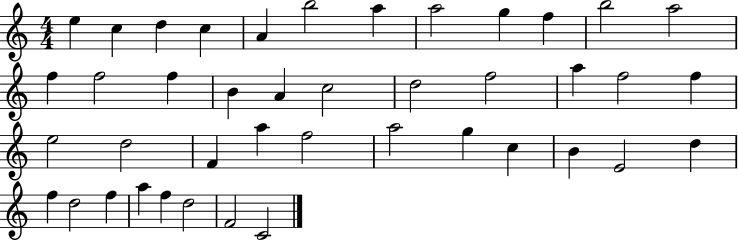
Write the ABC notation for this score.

X:1
T:
M:4/4
L:1/8
K:C
e2 c2 d2 c2 | A2 b4 a2 | a4 g2 f2 | b4 a4 |
f2 f4 f2 | B2 A2 c4 | d4 f4 | a2 f4 f2 |
e4 d4 | F2 a2 f4 | a4 g2 c2 | B2 E4 d2 |
f2 d4 f2 | a2 f2 d4 | F4 C4 |]